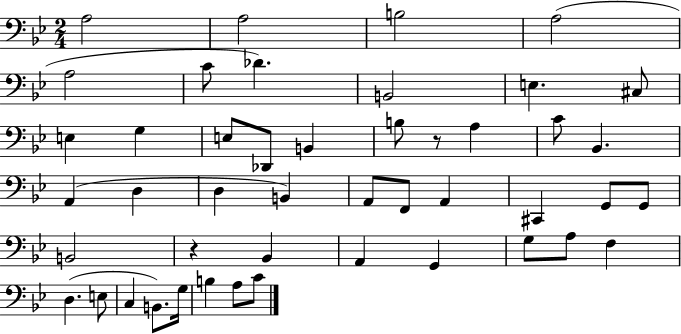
{
  \clef bass
  \numericTimeSignature
  \time 2/4
  \key bes \major
  a2 | a2 | b2 | a2( | \break a2 | c'8 des'4.) | b,2 | e4. cis8 | \break e4 g4 | e8 des,8 b,4 | b8 r8 a4 | c'8 bes,4. | \break a,4( d4 | d4 b,4) | a,8 f,8 a,4 | cis,4 g,8 g,8 | \break b,2 | r4 bes,4 | a,4 g,4 | g8 a8 f4 | \break d4.( e8 | c4 b,8.) g16 | b4 a8 c'8 | \bar "|."
}